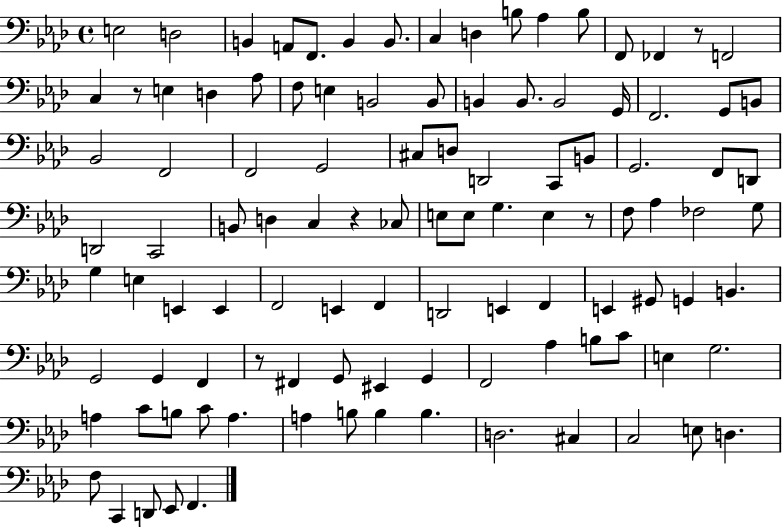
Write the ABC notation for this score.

X:1
T:
M:C
L:1/8
K:Ab clef=bass
=E,4 =D,4 | =B,,2 =A,, F,,3/2 =B,,2 =B,,3/2 | C,2 =D,2 =B, A,2 =B, | F,, _F,,2 z =F,,4 |
C,2 z =E,2 =D,2 A, | F, =E,2 =B,,4 =B,, | =B,,2 =B,,3/2 =B,,4 G,,/2 | F,,6 G,, =B,, |
B,,4 F,,4 | F,,4 G,,4 | ^C, =D, =D,,4 =C,, =B,, | G,,6 F,, =D,, |
=D,,4 C,,4 | =B,, =D,2 C,2 z2 _C, | =E, =E, G,3 =E,2 z | F, A,2 _F,4 G, |
G,2 =E,2 =E,,2 =E,,2 | F,,4 =E,,2 F,,2 | =D,,4 =E,,2 F,,2 | =E,,2 ^G,, =G,,2 =B,,3 |
G,,4 G,,2 F,,2 | z ^F,,2 G,, ^E,,2 G,,2 | F,,4 A,2 =B, C | =E,2 G,6 |
=A,2 C =B, C =A,3 | =A,2 =B, =B,2 =B,3 | =D,6 ^C,2 | C,4 =E, =D,3 |
F, C,,2 =D,, E,, F,,3 |]